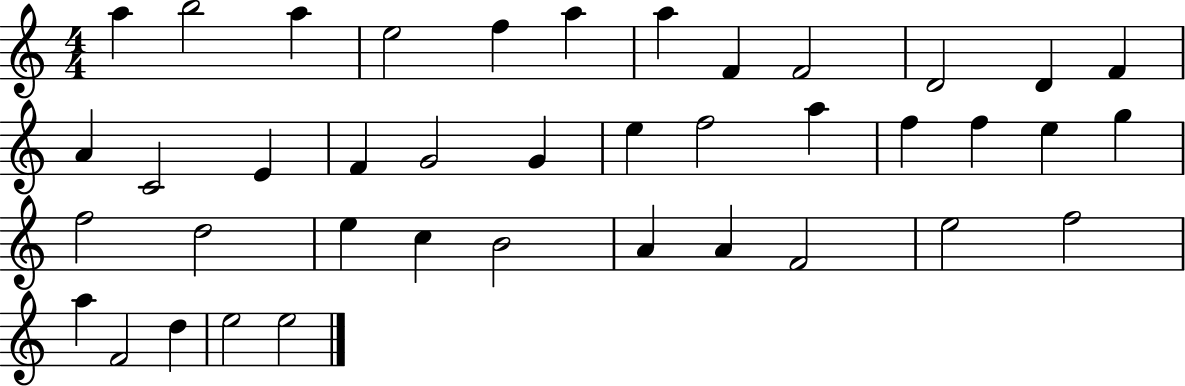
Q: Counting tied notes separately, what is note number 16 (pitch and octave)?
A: F4